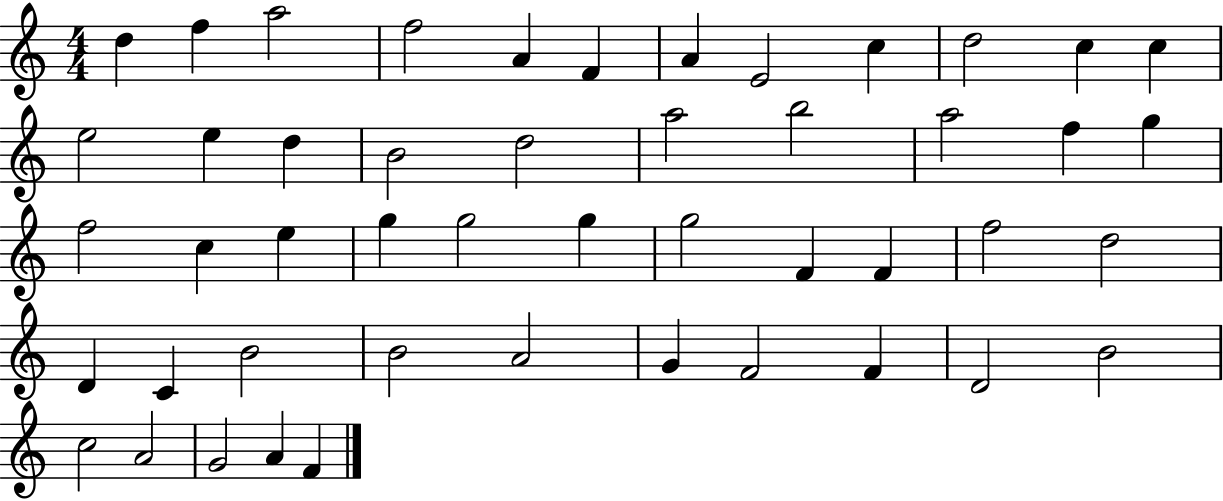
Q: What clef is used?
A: treble